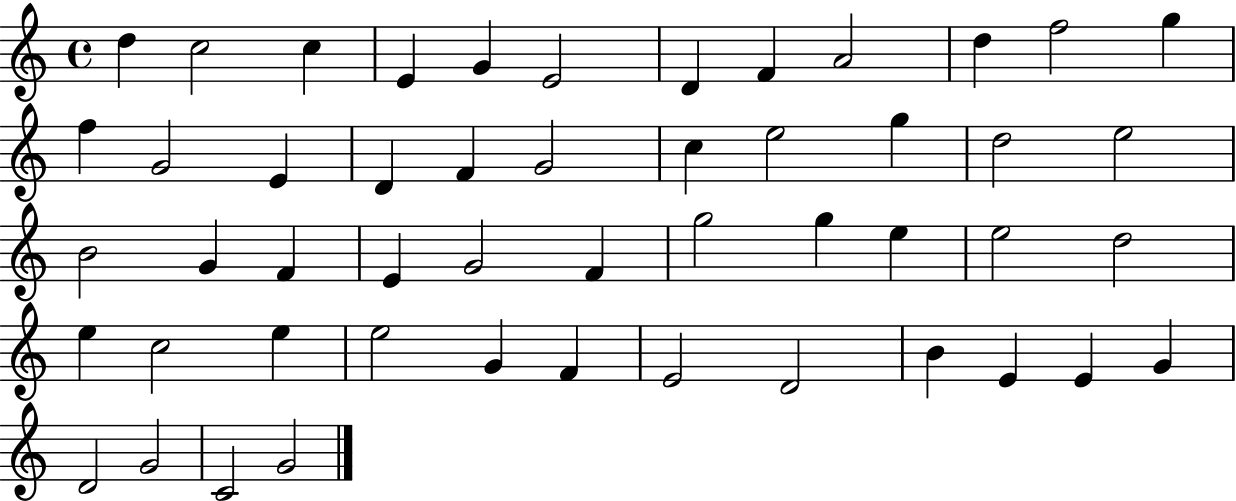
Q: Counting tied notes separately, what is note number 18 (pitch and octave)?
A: G4